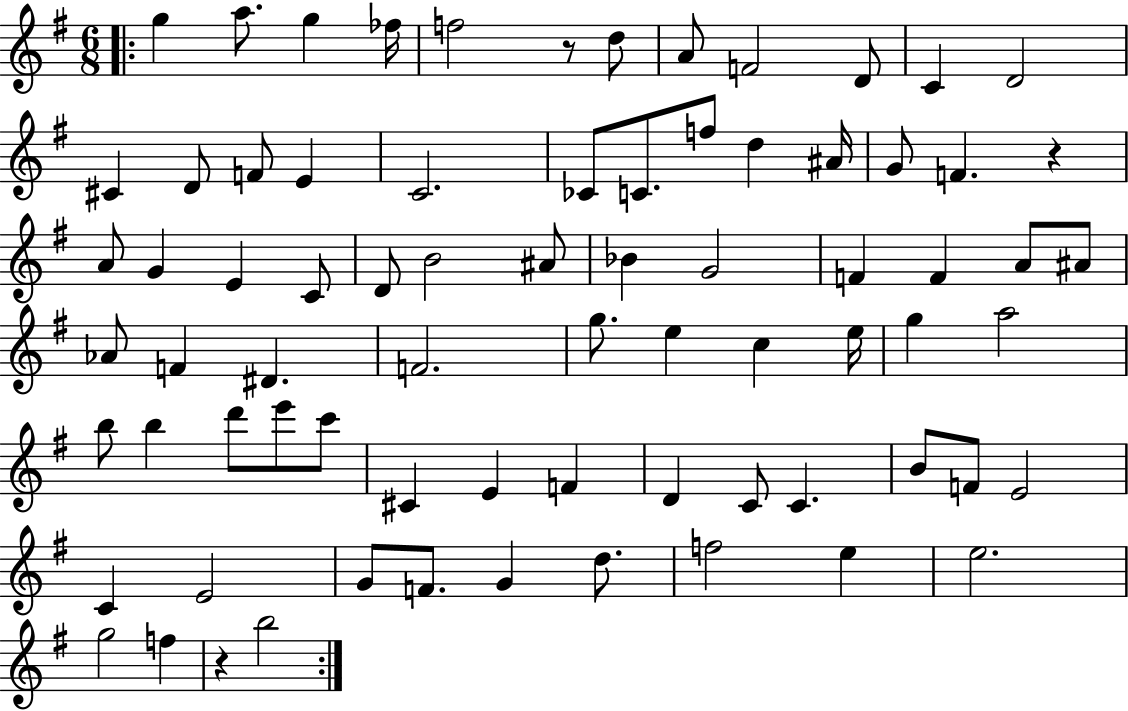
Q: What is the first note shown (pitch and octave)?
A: G5